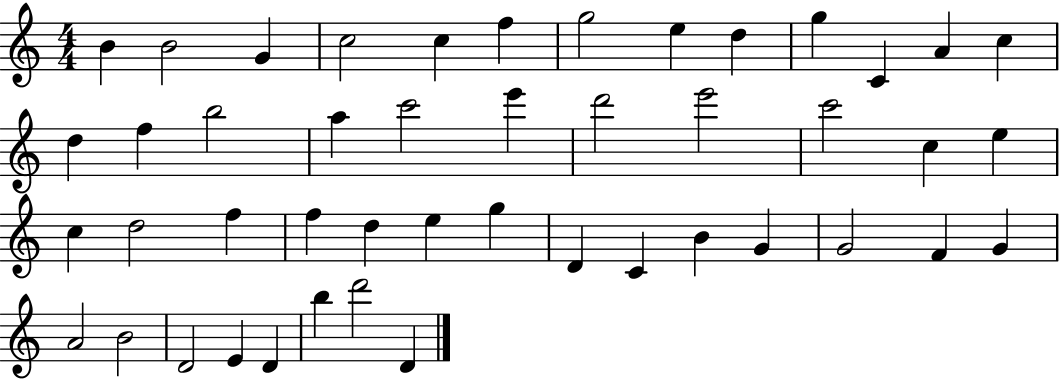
B4/q B4/h G4/q C5/h C5/q F5/q G5/h E5/q D5/q G5/q C4/q A4/q C5/q D5/q F5/q B5/h A5/q C6/h E6/q D6/h E6/h C6/h C5/q E5/q C5/q D5/h F5/q F5/q D5/q E5/q G5/q D4/q C4/q B4/q G4/q G4/h F4/q G4/q A4/h B4/h D4/h E4/q D4/q B5/q D6/h D4/q